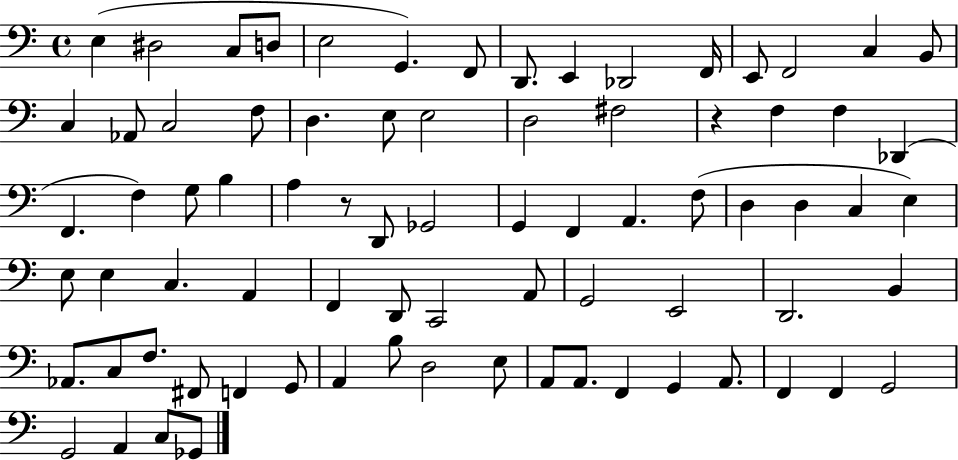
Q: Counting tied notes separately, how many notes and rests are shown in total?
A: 78